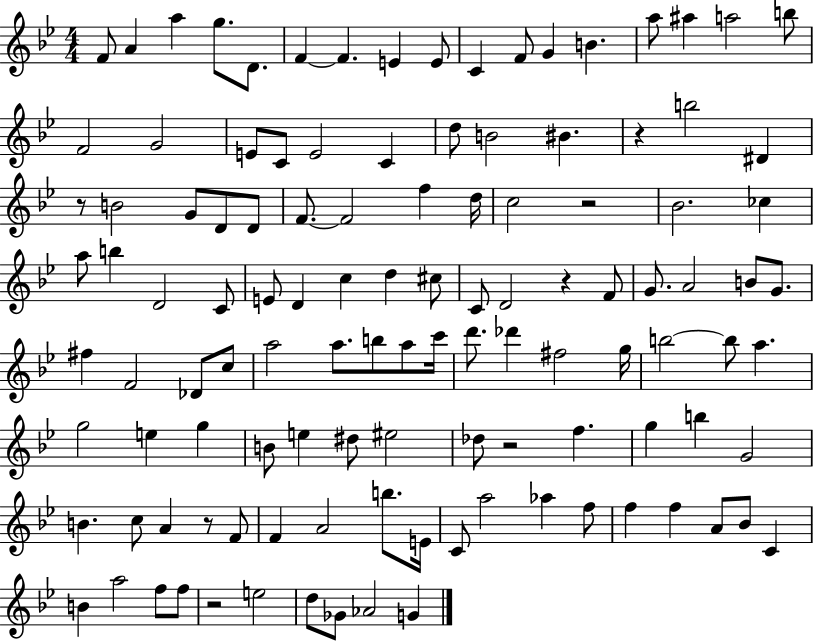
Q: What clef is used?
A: treble